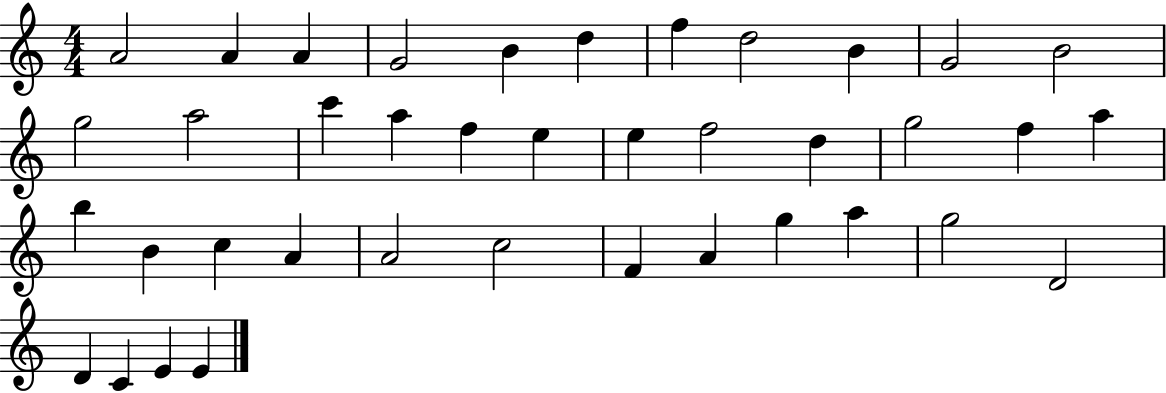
{
  \clef treble
  \numericTimeSignature
  \time 4/4
  \key c \major
  a'2 a'4 a'4 | g'2 b'4 d''4 | f''4 d''2 b'4 | g'2 b'2 | \break g''2 a''2 | c'''4 a''4 f''4 e''4 | e''4 f''2 d''4 | g''2 f''4 a''4 | \break b''4 b'4 c''4 a'4 | a'2 c''2 | f'4 a'4 g''4 a''4 | g''2 d'2 | \break d'4 c'4 e'4 e'4 | \bar "|."
}